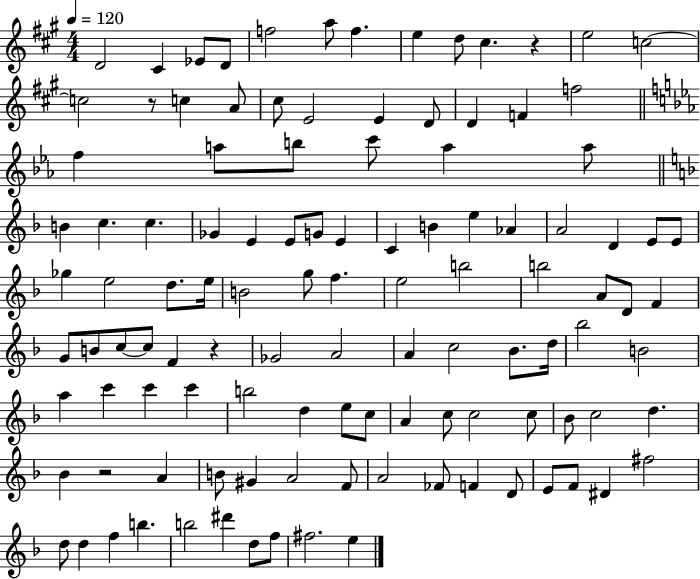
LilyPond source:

{
  \clef treble
  \numericTimeSignature
  \time 4/4
  \key a \major
  \tempo 4 = 120
  d'2 cis'4 ees'8 d'8 | f''2 a''8 f''4. | e''4 d''8 cis''4. r4 | e''2 c''2~ | \break c''2 r8 c''4 a'8 | cis''8 e'2 e'4 d'8 | d'4 f'4 f''2 | \bar "||" \break \key ees \major f''4 a''8 b''8 c'''8 a''4 a''8 | \bar "||" \break \key d \minor b'4 c''4. c''4. | ges'4 e'4 e'8 g'8 e'4 | c'4 b'4 e''4 aes'4 | a'2 d'4 e'8 e'8 | \break ges''4 e''2 d''8. e''16 | b'2 g''8 f''4. | e''2 b''2 | b''2 a'8 d'8 f'4 | \break g'8 b'8 c''8~ c''8 f'4 r4 | ges'2 a'2 | a'4 c''2 bes'8. d''16 | bes''2 b'2 | \break a''4 c'''4 c'''4 c'''4 | b''2 d''4 e''8 c''8 | a'4 c''8 c''2 c''8 | bes'8 c''2 d''4. | \break bes'4 r2 a'4 | b'8 gis'4 a'2 f'8 | a'2 fes'8 f'4 d'8 | e'8 f'8 dis'4 fis''2 | \break d''8 d''4 f''4 b''4. | b''2 dis'''4 d''8 f''8 | fis''2. e''4 | \bar "|."
}